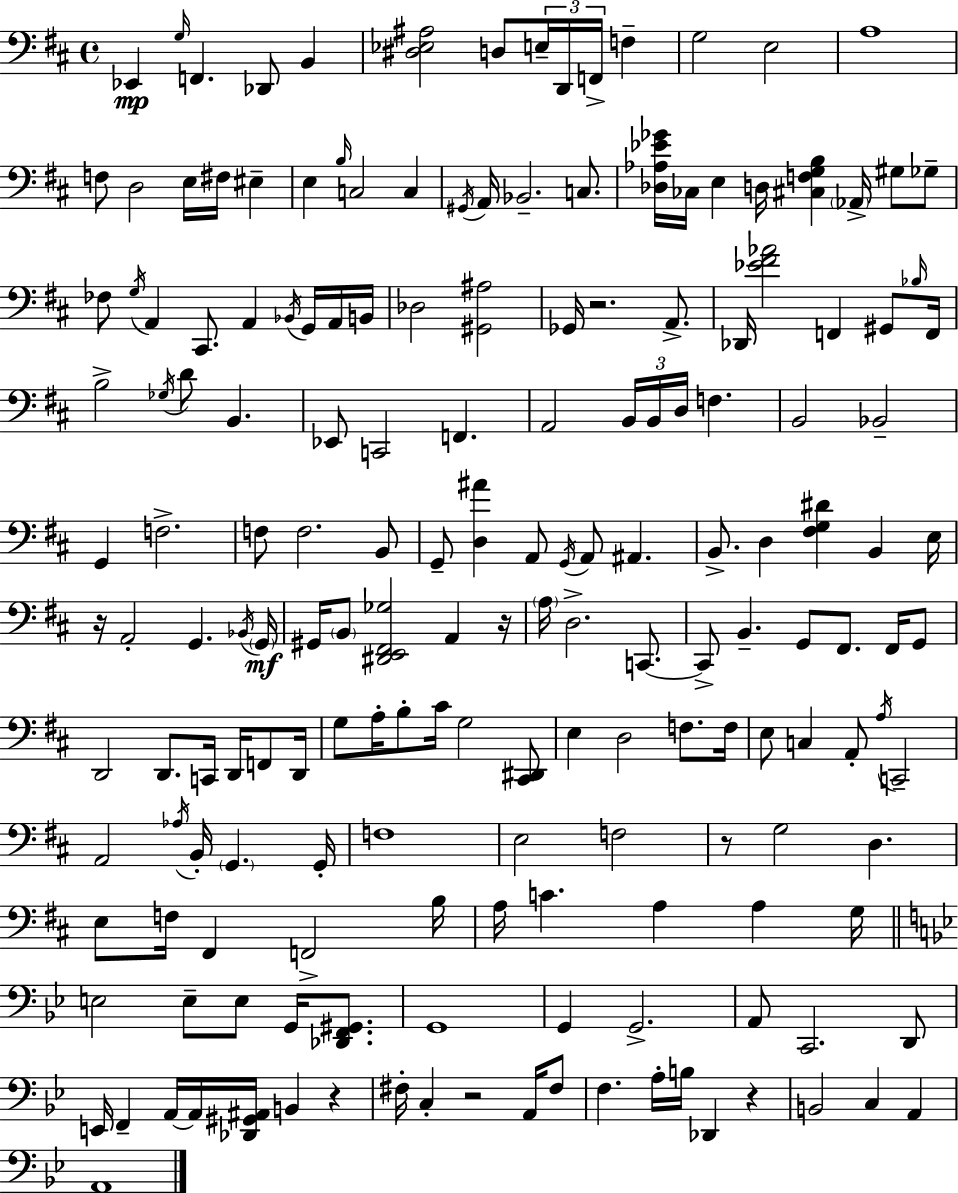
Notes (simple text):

Eb2/q {G3/s} F2/q. Db2/e B2/q [D#3,Eb3,A#3]/h D3/e 3(E3/s D2/s F2/s) F3/q G3/h E3/h A3/w F3/e D3/h E3/s F#3/s E#3/q E3/q {B3/s} C3/h C3/q {G#2/s} A2/s Bb2/h. C3/e. [Db3,Ab3,Eb4,Gb4]/s Cb3/s E3/q D3/s [C#3,F3,G3,B3]/q Ab2/s G#3/e Gb3/e Fb3/e {G3/s} A2/q C#2/e. A2/q {Bb2/s} G2/s A2/s B2/s Db3/h [G#2,A#3]/h Gb2/s R/h. A2/e. Db2/s [Eb4,F#4,Ab4]/h F2/q G#2/e {Bb3/s} F2/s B3/h {Gb3/s} D4/e B2/q. Eb2/e C2/h F2/q. A2/h 3(B2/s B2/s D3/s) F3/q. B2/h Bb2/h G2/q F3/h. F3/e F3/h. B2/e G2/e [D3,A#4]/q A2/e {G2/s} A2/e A#2/q. B2/e. D3/q [F#3,G3,D#4]/q B2/q E3/s R/s A2/h G2/q. {Bb2/s} G2/s G#2/s B2/e [D#2,E2,F#2,Gb3]/h A2/q R/s A3/s D3/h. C2/e. C2/e B2/q. G2/e F#2/e. F#2/s G2/e D2/h D2/e. C2/s D2/s F2/e D2/s G3/e A3/s B3/e C#4/s G3/h [C#2,D#2]/e E3/q D3/h F3/e. F3/s E3/e C3/q A2/e {A3/s} C2/h A2/h {Ab3/s} B2/s G2/q. G2/s F3/w E3/h F3/h R/e G3/h D3/q. E3/e F3/s F#2/q F2/h B3/s A3/s C4/q. A3/q A3/q G3/s E3/h E3/e E3/e G2/s [Db2,F2,G#2]/e. G2/w G2/q G2/h. A2/e C2/h. D2/e E2/s F2/q A2/s A2/s [Db2,G#2,A#2]/s B2/q R/q F#3/s C3/q R/h A2/s F#3/e F3/q. A3/s B3/s Db2/q R/q B2/h C3/q A2/q A2/w